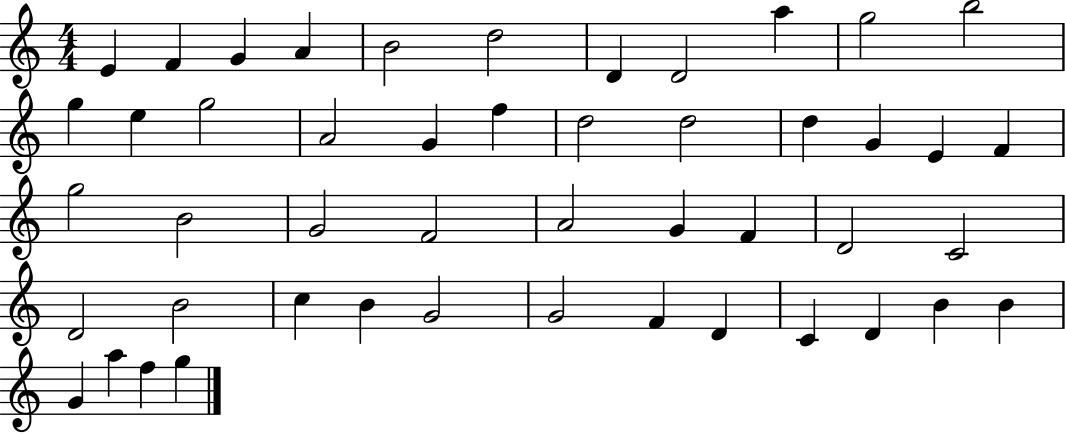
E4/q F4/q G4/q A4/q B4/h D5/h D4/q D4/h A5/q G5/h B5/h G5/q E5/q G5/h A4/h G4/q F5/q D5/h D5/h D5/q G4/q E4/q F4/q G5/h B4/h G4/h F4/h A4/h G4/q F4/q D4/h C4/h D4/h B4/h C5/q B4/q G4/h G4/h F4/q D4/q C4/q D4/q B4/q B4/q G4/q A5/q F5/q G5/q